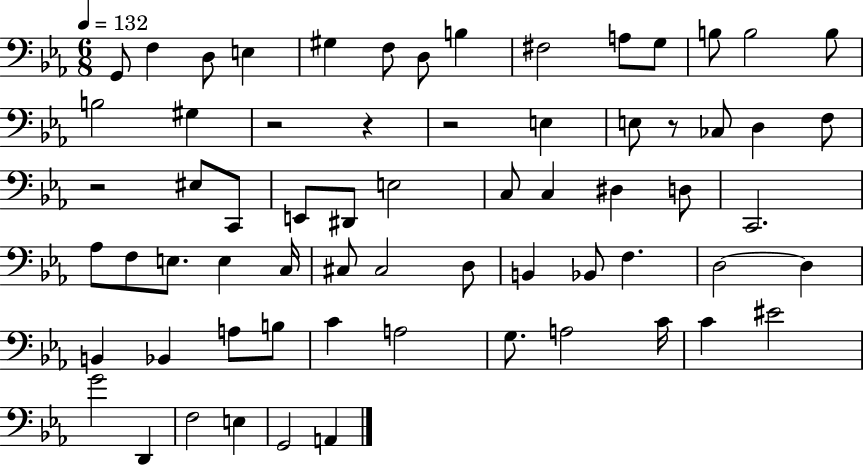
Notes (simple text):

G2/e F3/q D3/e E3/q G#3/q F3/e D3/e B3/q F#3/h A3/e G3/e B3/e B3/h B3/e B3/h G#3/q R/h R/q R/h E3/q E3/e R/e Cb3/e D3/q F3/e R/h E#3/e C2/e E2/e D#2/e E3/h C3/e C3/q D#3/q D3/e C2/h. Ab3/e F3/e E3/e. E3/q C3/s C#3/e C#3/h D3/e B2/q Bb2/e F3/q. D3/h D3/q B2/q Bb2/q A3/e B3/e C4/q A3/h G3/e. A3/h C4/s C4/q E#4/h G4/h D2/q F3/h E3/q G2/h A2/q